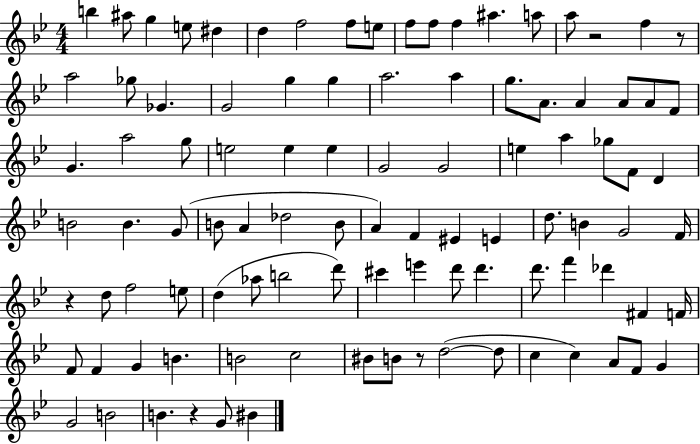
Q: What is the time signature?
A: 4/4